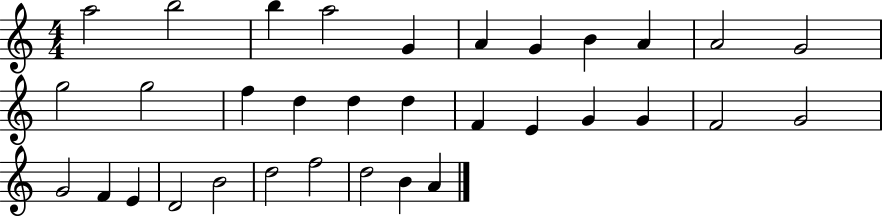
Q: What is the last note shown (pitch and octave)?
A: A4